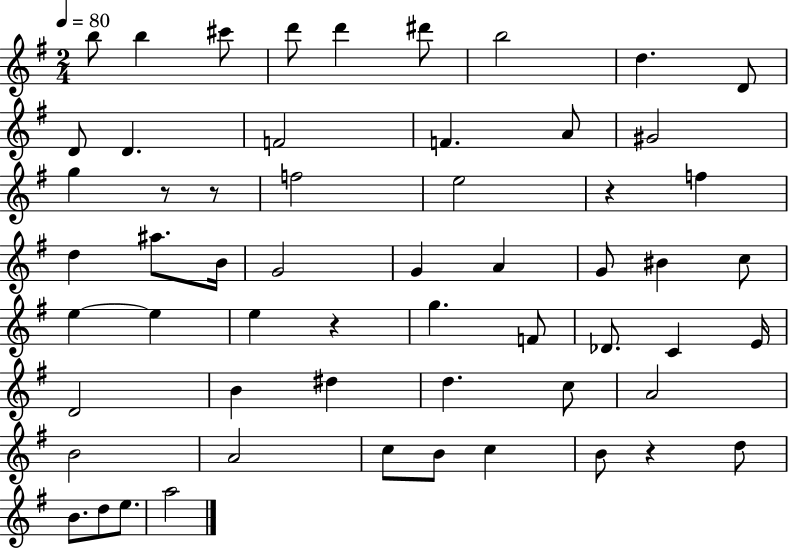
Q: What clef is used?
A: treble